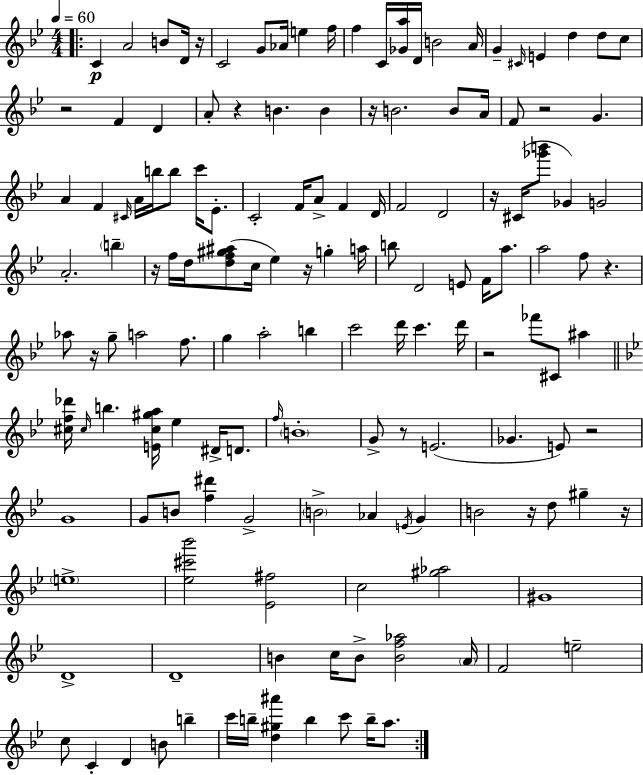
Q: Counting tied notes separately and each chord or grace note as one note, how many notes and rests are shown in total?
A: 147